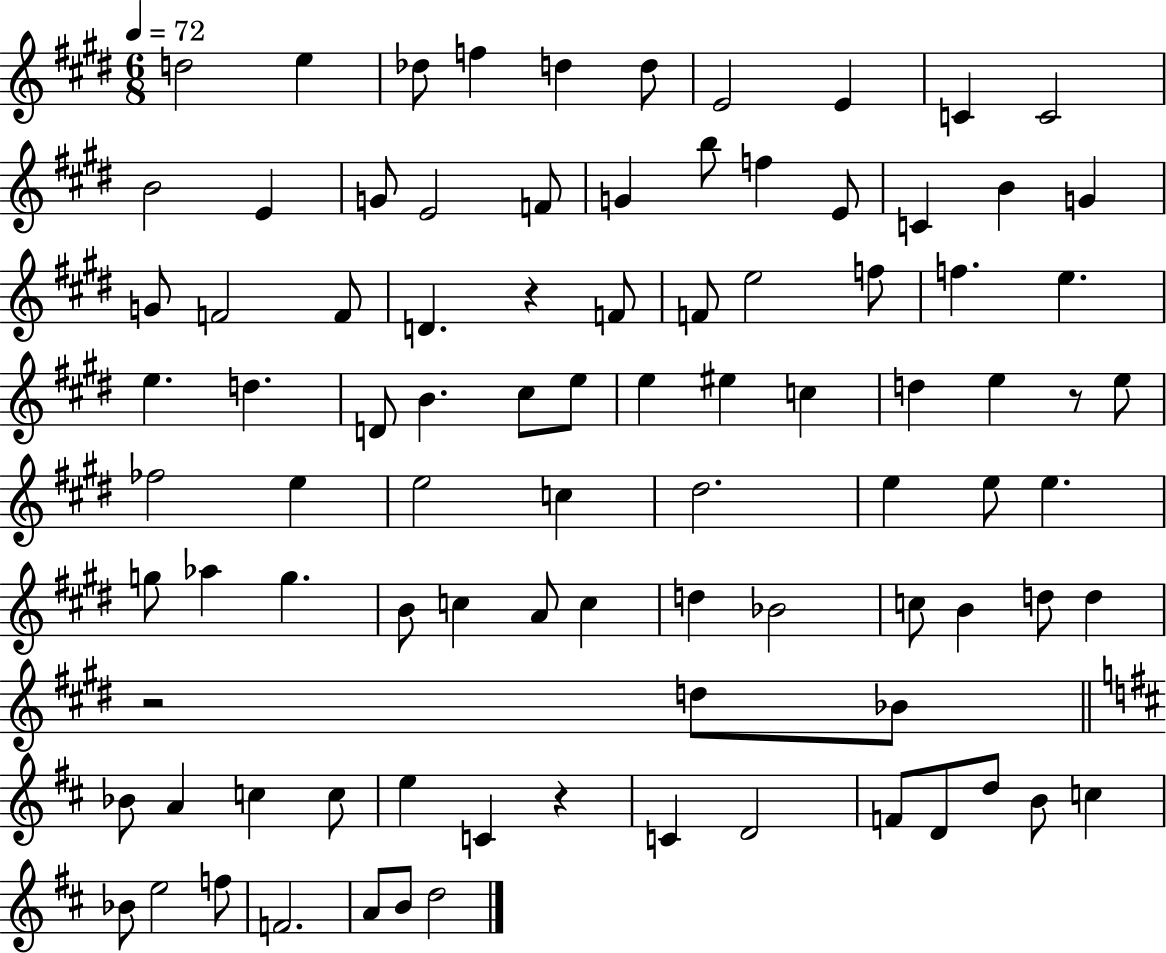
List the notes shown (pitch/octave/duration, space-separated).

D5/h E5/q Db5/e F5/q D5/q D5/e E4/h E4/q C4/q C4/h B4/h E4/q G4/e E4/h F4/e G4/q B5/e F5/q E4/e C4/q B4/q G4/q G4/e F4/h F4/e D4/q. R/q F4/e F4/e E5/h F5/e F5/q. E5/q. E5/q. D5/q. D4/e B4/q. C#5/e E5/e E5/q E#5/q C5/q D5/q E5/q R/e E5/e Fb5/h E5/q E5/h C5/q D#5/h. E5/q E5/e E5/q. G5/e Ab5/q G5/q. B4/e C5/q A4/e C5/q D5/q Bb4/h C5/e B4/q D5/e D5/q R/h D5/e Bb4/e Bb4/e A4/q C5/q C5/e E5/q C4/q R/q C4/q D4/h F4/e D4/e D5/e B4/e C5/q Bb4/e E5/h F5/e F4/h. A4/e B4/e D5/h